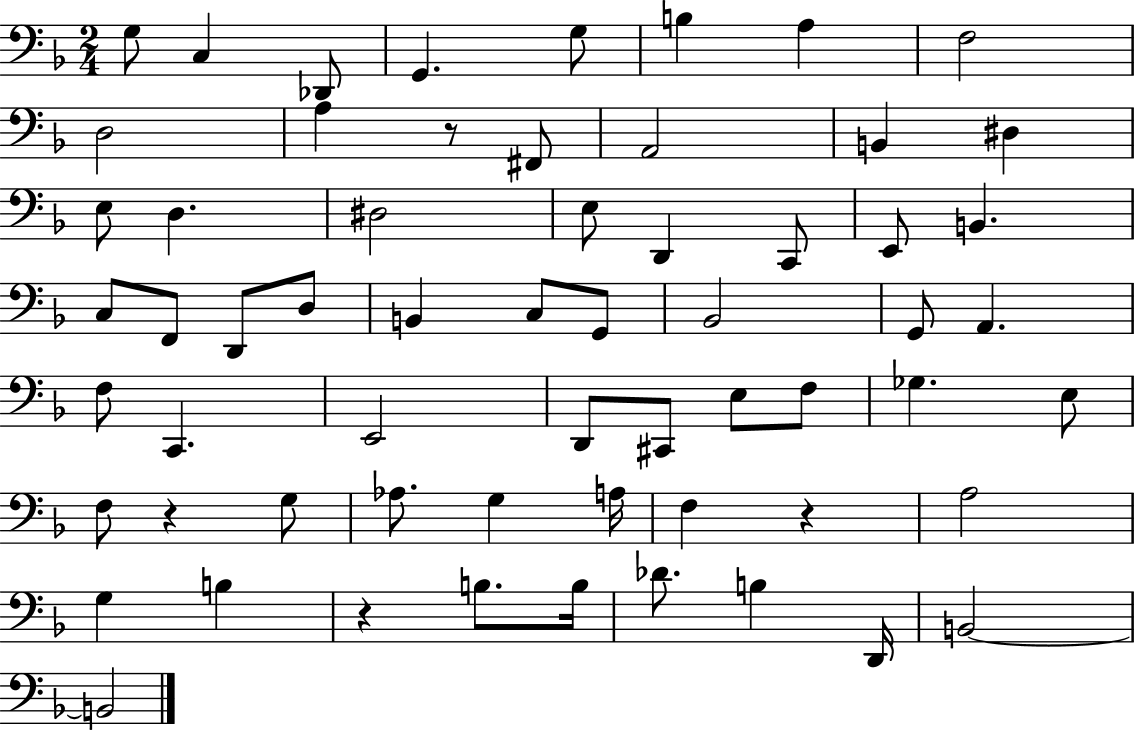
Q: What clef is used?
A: bass